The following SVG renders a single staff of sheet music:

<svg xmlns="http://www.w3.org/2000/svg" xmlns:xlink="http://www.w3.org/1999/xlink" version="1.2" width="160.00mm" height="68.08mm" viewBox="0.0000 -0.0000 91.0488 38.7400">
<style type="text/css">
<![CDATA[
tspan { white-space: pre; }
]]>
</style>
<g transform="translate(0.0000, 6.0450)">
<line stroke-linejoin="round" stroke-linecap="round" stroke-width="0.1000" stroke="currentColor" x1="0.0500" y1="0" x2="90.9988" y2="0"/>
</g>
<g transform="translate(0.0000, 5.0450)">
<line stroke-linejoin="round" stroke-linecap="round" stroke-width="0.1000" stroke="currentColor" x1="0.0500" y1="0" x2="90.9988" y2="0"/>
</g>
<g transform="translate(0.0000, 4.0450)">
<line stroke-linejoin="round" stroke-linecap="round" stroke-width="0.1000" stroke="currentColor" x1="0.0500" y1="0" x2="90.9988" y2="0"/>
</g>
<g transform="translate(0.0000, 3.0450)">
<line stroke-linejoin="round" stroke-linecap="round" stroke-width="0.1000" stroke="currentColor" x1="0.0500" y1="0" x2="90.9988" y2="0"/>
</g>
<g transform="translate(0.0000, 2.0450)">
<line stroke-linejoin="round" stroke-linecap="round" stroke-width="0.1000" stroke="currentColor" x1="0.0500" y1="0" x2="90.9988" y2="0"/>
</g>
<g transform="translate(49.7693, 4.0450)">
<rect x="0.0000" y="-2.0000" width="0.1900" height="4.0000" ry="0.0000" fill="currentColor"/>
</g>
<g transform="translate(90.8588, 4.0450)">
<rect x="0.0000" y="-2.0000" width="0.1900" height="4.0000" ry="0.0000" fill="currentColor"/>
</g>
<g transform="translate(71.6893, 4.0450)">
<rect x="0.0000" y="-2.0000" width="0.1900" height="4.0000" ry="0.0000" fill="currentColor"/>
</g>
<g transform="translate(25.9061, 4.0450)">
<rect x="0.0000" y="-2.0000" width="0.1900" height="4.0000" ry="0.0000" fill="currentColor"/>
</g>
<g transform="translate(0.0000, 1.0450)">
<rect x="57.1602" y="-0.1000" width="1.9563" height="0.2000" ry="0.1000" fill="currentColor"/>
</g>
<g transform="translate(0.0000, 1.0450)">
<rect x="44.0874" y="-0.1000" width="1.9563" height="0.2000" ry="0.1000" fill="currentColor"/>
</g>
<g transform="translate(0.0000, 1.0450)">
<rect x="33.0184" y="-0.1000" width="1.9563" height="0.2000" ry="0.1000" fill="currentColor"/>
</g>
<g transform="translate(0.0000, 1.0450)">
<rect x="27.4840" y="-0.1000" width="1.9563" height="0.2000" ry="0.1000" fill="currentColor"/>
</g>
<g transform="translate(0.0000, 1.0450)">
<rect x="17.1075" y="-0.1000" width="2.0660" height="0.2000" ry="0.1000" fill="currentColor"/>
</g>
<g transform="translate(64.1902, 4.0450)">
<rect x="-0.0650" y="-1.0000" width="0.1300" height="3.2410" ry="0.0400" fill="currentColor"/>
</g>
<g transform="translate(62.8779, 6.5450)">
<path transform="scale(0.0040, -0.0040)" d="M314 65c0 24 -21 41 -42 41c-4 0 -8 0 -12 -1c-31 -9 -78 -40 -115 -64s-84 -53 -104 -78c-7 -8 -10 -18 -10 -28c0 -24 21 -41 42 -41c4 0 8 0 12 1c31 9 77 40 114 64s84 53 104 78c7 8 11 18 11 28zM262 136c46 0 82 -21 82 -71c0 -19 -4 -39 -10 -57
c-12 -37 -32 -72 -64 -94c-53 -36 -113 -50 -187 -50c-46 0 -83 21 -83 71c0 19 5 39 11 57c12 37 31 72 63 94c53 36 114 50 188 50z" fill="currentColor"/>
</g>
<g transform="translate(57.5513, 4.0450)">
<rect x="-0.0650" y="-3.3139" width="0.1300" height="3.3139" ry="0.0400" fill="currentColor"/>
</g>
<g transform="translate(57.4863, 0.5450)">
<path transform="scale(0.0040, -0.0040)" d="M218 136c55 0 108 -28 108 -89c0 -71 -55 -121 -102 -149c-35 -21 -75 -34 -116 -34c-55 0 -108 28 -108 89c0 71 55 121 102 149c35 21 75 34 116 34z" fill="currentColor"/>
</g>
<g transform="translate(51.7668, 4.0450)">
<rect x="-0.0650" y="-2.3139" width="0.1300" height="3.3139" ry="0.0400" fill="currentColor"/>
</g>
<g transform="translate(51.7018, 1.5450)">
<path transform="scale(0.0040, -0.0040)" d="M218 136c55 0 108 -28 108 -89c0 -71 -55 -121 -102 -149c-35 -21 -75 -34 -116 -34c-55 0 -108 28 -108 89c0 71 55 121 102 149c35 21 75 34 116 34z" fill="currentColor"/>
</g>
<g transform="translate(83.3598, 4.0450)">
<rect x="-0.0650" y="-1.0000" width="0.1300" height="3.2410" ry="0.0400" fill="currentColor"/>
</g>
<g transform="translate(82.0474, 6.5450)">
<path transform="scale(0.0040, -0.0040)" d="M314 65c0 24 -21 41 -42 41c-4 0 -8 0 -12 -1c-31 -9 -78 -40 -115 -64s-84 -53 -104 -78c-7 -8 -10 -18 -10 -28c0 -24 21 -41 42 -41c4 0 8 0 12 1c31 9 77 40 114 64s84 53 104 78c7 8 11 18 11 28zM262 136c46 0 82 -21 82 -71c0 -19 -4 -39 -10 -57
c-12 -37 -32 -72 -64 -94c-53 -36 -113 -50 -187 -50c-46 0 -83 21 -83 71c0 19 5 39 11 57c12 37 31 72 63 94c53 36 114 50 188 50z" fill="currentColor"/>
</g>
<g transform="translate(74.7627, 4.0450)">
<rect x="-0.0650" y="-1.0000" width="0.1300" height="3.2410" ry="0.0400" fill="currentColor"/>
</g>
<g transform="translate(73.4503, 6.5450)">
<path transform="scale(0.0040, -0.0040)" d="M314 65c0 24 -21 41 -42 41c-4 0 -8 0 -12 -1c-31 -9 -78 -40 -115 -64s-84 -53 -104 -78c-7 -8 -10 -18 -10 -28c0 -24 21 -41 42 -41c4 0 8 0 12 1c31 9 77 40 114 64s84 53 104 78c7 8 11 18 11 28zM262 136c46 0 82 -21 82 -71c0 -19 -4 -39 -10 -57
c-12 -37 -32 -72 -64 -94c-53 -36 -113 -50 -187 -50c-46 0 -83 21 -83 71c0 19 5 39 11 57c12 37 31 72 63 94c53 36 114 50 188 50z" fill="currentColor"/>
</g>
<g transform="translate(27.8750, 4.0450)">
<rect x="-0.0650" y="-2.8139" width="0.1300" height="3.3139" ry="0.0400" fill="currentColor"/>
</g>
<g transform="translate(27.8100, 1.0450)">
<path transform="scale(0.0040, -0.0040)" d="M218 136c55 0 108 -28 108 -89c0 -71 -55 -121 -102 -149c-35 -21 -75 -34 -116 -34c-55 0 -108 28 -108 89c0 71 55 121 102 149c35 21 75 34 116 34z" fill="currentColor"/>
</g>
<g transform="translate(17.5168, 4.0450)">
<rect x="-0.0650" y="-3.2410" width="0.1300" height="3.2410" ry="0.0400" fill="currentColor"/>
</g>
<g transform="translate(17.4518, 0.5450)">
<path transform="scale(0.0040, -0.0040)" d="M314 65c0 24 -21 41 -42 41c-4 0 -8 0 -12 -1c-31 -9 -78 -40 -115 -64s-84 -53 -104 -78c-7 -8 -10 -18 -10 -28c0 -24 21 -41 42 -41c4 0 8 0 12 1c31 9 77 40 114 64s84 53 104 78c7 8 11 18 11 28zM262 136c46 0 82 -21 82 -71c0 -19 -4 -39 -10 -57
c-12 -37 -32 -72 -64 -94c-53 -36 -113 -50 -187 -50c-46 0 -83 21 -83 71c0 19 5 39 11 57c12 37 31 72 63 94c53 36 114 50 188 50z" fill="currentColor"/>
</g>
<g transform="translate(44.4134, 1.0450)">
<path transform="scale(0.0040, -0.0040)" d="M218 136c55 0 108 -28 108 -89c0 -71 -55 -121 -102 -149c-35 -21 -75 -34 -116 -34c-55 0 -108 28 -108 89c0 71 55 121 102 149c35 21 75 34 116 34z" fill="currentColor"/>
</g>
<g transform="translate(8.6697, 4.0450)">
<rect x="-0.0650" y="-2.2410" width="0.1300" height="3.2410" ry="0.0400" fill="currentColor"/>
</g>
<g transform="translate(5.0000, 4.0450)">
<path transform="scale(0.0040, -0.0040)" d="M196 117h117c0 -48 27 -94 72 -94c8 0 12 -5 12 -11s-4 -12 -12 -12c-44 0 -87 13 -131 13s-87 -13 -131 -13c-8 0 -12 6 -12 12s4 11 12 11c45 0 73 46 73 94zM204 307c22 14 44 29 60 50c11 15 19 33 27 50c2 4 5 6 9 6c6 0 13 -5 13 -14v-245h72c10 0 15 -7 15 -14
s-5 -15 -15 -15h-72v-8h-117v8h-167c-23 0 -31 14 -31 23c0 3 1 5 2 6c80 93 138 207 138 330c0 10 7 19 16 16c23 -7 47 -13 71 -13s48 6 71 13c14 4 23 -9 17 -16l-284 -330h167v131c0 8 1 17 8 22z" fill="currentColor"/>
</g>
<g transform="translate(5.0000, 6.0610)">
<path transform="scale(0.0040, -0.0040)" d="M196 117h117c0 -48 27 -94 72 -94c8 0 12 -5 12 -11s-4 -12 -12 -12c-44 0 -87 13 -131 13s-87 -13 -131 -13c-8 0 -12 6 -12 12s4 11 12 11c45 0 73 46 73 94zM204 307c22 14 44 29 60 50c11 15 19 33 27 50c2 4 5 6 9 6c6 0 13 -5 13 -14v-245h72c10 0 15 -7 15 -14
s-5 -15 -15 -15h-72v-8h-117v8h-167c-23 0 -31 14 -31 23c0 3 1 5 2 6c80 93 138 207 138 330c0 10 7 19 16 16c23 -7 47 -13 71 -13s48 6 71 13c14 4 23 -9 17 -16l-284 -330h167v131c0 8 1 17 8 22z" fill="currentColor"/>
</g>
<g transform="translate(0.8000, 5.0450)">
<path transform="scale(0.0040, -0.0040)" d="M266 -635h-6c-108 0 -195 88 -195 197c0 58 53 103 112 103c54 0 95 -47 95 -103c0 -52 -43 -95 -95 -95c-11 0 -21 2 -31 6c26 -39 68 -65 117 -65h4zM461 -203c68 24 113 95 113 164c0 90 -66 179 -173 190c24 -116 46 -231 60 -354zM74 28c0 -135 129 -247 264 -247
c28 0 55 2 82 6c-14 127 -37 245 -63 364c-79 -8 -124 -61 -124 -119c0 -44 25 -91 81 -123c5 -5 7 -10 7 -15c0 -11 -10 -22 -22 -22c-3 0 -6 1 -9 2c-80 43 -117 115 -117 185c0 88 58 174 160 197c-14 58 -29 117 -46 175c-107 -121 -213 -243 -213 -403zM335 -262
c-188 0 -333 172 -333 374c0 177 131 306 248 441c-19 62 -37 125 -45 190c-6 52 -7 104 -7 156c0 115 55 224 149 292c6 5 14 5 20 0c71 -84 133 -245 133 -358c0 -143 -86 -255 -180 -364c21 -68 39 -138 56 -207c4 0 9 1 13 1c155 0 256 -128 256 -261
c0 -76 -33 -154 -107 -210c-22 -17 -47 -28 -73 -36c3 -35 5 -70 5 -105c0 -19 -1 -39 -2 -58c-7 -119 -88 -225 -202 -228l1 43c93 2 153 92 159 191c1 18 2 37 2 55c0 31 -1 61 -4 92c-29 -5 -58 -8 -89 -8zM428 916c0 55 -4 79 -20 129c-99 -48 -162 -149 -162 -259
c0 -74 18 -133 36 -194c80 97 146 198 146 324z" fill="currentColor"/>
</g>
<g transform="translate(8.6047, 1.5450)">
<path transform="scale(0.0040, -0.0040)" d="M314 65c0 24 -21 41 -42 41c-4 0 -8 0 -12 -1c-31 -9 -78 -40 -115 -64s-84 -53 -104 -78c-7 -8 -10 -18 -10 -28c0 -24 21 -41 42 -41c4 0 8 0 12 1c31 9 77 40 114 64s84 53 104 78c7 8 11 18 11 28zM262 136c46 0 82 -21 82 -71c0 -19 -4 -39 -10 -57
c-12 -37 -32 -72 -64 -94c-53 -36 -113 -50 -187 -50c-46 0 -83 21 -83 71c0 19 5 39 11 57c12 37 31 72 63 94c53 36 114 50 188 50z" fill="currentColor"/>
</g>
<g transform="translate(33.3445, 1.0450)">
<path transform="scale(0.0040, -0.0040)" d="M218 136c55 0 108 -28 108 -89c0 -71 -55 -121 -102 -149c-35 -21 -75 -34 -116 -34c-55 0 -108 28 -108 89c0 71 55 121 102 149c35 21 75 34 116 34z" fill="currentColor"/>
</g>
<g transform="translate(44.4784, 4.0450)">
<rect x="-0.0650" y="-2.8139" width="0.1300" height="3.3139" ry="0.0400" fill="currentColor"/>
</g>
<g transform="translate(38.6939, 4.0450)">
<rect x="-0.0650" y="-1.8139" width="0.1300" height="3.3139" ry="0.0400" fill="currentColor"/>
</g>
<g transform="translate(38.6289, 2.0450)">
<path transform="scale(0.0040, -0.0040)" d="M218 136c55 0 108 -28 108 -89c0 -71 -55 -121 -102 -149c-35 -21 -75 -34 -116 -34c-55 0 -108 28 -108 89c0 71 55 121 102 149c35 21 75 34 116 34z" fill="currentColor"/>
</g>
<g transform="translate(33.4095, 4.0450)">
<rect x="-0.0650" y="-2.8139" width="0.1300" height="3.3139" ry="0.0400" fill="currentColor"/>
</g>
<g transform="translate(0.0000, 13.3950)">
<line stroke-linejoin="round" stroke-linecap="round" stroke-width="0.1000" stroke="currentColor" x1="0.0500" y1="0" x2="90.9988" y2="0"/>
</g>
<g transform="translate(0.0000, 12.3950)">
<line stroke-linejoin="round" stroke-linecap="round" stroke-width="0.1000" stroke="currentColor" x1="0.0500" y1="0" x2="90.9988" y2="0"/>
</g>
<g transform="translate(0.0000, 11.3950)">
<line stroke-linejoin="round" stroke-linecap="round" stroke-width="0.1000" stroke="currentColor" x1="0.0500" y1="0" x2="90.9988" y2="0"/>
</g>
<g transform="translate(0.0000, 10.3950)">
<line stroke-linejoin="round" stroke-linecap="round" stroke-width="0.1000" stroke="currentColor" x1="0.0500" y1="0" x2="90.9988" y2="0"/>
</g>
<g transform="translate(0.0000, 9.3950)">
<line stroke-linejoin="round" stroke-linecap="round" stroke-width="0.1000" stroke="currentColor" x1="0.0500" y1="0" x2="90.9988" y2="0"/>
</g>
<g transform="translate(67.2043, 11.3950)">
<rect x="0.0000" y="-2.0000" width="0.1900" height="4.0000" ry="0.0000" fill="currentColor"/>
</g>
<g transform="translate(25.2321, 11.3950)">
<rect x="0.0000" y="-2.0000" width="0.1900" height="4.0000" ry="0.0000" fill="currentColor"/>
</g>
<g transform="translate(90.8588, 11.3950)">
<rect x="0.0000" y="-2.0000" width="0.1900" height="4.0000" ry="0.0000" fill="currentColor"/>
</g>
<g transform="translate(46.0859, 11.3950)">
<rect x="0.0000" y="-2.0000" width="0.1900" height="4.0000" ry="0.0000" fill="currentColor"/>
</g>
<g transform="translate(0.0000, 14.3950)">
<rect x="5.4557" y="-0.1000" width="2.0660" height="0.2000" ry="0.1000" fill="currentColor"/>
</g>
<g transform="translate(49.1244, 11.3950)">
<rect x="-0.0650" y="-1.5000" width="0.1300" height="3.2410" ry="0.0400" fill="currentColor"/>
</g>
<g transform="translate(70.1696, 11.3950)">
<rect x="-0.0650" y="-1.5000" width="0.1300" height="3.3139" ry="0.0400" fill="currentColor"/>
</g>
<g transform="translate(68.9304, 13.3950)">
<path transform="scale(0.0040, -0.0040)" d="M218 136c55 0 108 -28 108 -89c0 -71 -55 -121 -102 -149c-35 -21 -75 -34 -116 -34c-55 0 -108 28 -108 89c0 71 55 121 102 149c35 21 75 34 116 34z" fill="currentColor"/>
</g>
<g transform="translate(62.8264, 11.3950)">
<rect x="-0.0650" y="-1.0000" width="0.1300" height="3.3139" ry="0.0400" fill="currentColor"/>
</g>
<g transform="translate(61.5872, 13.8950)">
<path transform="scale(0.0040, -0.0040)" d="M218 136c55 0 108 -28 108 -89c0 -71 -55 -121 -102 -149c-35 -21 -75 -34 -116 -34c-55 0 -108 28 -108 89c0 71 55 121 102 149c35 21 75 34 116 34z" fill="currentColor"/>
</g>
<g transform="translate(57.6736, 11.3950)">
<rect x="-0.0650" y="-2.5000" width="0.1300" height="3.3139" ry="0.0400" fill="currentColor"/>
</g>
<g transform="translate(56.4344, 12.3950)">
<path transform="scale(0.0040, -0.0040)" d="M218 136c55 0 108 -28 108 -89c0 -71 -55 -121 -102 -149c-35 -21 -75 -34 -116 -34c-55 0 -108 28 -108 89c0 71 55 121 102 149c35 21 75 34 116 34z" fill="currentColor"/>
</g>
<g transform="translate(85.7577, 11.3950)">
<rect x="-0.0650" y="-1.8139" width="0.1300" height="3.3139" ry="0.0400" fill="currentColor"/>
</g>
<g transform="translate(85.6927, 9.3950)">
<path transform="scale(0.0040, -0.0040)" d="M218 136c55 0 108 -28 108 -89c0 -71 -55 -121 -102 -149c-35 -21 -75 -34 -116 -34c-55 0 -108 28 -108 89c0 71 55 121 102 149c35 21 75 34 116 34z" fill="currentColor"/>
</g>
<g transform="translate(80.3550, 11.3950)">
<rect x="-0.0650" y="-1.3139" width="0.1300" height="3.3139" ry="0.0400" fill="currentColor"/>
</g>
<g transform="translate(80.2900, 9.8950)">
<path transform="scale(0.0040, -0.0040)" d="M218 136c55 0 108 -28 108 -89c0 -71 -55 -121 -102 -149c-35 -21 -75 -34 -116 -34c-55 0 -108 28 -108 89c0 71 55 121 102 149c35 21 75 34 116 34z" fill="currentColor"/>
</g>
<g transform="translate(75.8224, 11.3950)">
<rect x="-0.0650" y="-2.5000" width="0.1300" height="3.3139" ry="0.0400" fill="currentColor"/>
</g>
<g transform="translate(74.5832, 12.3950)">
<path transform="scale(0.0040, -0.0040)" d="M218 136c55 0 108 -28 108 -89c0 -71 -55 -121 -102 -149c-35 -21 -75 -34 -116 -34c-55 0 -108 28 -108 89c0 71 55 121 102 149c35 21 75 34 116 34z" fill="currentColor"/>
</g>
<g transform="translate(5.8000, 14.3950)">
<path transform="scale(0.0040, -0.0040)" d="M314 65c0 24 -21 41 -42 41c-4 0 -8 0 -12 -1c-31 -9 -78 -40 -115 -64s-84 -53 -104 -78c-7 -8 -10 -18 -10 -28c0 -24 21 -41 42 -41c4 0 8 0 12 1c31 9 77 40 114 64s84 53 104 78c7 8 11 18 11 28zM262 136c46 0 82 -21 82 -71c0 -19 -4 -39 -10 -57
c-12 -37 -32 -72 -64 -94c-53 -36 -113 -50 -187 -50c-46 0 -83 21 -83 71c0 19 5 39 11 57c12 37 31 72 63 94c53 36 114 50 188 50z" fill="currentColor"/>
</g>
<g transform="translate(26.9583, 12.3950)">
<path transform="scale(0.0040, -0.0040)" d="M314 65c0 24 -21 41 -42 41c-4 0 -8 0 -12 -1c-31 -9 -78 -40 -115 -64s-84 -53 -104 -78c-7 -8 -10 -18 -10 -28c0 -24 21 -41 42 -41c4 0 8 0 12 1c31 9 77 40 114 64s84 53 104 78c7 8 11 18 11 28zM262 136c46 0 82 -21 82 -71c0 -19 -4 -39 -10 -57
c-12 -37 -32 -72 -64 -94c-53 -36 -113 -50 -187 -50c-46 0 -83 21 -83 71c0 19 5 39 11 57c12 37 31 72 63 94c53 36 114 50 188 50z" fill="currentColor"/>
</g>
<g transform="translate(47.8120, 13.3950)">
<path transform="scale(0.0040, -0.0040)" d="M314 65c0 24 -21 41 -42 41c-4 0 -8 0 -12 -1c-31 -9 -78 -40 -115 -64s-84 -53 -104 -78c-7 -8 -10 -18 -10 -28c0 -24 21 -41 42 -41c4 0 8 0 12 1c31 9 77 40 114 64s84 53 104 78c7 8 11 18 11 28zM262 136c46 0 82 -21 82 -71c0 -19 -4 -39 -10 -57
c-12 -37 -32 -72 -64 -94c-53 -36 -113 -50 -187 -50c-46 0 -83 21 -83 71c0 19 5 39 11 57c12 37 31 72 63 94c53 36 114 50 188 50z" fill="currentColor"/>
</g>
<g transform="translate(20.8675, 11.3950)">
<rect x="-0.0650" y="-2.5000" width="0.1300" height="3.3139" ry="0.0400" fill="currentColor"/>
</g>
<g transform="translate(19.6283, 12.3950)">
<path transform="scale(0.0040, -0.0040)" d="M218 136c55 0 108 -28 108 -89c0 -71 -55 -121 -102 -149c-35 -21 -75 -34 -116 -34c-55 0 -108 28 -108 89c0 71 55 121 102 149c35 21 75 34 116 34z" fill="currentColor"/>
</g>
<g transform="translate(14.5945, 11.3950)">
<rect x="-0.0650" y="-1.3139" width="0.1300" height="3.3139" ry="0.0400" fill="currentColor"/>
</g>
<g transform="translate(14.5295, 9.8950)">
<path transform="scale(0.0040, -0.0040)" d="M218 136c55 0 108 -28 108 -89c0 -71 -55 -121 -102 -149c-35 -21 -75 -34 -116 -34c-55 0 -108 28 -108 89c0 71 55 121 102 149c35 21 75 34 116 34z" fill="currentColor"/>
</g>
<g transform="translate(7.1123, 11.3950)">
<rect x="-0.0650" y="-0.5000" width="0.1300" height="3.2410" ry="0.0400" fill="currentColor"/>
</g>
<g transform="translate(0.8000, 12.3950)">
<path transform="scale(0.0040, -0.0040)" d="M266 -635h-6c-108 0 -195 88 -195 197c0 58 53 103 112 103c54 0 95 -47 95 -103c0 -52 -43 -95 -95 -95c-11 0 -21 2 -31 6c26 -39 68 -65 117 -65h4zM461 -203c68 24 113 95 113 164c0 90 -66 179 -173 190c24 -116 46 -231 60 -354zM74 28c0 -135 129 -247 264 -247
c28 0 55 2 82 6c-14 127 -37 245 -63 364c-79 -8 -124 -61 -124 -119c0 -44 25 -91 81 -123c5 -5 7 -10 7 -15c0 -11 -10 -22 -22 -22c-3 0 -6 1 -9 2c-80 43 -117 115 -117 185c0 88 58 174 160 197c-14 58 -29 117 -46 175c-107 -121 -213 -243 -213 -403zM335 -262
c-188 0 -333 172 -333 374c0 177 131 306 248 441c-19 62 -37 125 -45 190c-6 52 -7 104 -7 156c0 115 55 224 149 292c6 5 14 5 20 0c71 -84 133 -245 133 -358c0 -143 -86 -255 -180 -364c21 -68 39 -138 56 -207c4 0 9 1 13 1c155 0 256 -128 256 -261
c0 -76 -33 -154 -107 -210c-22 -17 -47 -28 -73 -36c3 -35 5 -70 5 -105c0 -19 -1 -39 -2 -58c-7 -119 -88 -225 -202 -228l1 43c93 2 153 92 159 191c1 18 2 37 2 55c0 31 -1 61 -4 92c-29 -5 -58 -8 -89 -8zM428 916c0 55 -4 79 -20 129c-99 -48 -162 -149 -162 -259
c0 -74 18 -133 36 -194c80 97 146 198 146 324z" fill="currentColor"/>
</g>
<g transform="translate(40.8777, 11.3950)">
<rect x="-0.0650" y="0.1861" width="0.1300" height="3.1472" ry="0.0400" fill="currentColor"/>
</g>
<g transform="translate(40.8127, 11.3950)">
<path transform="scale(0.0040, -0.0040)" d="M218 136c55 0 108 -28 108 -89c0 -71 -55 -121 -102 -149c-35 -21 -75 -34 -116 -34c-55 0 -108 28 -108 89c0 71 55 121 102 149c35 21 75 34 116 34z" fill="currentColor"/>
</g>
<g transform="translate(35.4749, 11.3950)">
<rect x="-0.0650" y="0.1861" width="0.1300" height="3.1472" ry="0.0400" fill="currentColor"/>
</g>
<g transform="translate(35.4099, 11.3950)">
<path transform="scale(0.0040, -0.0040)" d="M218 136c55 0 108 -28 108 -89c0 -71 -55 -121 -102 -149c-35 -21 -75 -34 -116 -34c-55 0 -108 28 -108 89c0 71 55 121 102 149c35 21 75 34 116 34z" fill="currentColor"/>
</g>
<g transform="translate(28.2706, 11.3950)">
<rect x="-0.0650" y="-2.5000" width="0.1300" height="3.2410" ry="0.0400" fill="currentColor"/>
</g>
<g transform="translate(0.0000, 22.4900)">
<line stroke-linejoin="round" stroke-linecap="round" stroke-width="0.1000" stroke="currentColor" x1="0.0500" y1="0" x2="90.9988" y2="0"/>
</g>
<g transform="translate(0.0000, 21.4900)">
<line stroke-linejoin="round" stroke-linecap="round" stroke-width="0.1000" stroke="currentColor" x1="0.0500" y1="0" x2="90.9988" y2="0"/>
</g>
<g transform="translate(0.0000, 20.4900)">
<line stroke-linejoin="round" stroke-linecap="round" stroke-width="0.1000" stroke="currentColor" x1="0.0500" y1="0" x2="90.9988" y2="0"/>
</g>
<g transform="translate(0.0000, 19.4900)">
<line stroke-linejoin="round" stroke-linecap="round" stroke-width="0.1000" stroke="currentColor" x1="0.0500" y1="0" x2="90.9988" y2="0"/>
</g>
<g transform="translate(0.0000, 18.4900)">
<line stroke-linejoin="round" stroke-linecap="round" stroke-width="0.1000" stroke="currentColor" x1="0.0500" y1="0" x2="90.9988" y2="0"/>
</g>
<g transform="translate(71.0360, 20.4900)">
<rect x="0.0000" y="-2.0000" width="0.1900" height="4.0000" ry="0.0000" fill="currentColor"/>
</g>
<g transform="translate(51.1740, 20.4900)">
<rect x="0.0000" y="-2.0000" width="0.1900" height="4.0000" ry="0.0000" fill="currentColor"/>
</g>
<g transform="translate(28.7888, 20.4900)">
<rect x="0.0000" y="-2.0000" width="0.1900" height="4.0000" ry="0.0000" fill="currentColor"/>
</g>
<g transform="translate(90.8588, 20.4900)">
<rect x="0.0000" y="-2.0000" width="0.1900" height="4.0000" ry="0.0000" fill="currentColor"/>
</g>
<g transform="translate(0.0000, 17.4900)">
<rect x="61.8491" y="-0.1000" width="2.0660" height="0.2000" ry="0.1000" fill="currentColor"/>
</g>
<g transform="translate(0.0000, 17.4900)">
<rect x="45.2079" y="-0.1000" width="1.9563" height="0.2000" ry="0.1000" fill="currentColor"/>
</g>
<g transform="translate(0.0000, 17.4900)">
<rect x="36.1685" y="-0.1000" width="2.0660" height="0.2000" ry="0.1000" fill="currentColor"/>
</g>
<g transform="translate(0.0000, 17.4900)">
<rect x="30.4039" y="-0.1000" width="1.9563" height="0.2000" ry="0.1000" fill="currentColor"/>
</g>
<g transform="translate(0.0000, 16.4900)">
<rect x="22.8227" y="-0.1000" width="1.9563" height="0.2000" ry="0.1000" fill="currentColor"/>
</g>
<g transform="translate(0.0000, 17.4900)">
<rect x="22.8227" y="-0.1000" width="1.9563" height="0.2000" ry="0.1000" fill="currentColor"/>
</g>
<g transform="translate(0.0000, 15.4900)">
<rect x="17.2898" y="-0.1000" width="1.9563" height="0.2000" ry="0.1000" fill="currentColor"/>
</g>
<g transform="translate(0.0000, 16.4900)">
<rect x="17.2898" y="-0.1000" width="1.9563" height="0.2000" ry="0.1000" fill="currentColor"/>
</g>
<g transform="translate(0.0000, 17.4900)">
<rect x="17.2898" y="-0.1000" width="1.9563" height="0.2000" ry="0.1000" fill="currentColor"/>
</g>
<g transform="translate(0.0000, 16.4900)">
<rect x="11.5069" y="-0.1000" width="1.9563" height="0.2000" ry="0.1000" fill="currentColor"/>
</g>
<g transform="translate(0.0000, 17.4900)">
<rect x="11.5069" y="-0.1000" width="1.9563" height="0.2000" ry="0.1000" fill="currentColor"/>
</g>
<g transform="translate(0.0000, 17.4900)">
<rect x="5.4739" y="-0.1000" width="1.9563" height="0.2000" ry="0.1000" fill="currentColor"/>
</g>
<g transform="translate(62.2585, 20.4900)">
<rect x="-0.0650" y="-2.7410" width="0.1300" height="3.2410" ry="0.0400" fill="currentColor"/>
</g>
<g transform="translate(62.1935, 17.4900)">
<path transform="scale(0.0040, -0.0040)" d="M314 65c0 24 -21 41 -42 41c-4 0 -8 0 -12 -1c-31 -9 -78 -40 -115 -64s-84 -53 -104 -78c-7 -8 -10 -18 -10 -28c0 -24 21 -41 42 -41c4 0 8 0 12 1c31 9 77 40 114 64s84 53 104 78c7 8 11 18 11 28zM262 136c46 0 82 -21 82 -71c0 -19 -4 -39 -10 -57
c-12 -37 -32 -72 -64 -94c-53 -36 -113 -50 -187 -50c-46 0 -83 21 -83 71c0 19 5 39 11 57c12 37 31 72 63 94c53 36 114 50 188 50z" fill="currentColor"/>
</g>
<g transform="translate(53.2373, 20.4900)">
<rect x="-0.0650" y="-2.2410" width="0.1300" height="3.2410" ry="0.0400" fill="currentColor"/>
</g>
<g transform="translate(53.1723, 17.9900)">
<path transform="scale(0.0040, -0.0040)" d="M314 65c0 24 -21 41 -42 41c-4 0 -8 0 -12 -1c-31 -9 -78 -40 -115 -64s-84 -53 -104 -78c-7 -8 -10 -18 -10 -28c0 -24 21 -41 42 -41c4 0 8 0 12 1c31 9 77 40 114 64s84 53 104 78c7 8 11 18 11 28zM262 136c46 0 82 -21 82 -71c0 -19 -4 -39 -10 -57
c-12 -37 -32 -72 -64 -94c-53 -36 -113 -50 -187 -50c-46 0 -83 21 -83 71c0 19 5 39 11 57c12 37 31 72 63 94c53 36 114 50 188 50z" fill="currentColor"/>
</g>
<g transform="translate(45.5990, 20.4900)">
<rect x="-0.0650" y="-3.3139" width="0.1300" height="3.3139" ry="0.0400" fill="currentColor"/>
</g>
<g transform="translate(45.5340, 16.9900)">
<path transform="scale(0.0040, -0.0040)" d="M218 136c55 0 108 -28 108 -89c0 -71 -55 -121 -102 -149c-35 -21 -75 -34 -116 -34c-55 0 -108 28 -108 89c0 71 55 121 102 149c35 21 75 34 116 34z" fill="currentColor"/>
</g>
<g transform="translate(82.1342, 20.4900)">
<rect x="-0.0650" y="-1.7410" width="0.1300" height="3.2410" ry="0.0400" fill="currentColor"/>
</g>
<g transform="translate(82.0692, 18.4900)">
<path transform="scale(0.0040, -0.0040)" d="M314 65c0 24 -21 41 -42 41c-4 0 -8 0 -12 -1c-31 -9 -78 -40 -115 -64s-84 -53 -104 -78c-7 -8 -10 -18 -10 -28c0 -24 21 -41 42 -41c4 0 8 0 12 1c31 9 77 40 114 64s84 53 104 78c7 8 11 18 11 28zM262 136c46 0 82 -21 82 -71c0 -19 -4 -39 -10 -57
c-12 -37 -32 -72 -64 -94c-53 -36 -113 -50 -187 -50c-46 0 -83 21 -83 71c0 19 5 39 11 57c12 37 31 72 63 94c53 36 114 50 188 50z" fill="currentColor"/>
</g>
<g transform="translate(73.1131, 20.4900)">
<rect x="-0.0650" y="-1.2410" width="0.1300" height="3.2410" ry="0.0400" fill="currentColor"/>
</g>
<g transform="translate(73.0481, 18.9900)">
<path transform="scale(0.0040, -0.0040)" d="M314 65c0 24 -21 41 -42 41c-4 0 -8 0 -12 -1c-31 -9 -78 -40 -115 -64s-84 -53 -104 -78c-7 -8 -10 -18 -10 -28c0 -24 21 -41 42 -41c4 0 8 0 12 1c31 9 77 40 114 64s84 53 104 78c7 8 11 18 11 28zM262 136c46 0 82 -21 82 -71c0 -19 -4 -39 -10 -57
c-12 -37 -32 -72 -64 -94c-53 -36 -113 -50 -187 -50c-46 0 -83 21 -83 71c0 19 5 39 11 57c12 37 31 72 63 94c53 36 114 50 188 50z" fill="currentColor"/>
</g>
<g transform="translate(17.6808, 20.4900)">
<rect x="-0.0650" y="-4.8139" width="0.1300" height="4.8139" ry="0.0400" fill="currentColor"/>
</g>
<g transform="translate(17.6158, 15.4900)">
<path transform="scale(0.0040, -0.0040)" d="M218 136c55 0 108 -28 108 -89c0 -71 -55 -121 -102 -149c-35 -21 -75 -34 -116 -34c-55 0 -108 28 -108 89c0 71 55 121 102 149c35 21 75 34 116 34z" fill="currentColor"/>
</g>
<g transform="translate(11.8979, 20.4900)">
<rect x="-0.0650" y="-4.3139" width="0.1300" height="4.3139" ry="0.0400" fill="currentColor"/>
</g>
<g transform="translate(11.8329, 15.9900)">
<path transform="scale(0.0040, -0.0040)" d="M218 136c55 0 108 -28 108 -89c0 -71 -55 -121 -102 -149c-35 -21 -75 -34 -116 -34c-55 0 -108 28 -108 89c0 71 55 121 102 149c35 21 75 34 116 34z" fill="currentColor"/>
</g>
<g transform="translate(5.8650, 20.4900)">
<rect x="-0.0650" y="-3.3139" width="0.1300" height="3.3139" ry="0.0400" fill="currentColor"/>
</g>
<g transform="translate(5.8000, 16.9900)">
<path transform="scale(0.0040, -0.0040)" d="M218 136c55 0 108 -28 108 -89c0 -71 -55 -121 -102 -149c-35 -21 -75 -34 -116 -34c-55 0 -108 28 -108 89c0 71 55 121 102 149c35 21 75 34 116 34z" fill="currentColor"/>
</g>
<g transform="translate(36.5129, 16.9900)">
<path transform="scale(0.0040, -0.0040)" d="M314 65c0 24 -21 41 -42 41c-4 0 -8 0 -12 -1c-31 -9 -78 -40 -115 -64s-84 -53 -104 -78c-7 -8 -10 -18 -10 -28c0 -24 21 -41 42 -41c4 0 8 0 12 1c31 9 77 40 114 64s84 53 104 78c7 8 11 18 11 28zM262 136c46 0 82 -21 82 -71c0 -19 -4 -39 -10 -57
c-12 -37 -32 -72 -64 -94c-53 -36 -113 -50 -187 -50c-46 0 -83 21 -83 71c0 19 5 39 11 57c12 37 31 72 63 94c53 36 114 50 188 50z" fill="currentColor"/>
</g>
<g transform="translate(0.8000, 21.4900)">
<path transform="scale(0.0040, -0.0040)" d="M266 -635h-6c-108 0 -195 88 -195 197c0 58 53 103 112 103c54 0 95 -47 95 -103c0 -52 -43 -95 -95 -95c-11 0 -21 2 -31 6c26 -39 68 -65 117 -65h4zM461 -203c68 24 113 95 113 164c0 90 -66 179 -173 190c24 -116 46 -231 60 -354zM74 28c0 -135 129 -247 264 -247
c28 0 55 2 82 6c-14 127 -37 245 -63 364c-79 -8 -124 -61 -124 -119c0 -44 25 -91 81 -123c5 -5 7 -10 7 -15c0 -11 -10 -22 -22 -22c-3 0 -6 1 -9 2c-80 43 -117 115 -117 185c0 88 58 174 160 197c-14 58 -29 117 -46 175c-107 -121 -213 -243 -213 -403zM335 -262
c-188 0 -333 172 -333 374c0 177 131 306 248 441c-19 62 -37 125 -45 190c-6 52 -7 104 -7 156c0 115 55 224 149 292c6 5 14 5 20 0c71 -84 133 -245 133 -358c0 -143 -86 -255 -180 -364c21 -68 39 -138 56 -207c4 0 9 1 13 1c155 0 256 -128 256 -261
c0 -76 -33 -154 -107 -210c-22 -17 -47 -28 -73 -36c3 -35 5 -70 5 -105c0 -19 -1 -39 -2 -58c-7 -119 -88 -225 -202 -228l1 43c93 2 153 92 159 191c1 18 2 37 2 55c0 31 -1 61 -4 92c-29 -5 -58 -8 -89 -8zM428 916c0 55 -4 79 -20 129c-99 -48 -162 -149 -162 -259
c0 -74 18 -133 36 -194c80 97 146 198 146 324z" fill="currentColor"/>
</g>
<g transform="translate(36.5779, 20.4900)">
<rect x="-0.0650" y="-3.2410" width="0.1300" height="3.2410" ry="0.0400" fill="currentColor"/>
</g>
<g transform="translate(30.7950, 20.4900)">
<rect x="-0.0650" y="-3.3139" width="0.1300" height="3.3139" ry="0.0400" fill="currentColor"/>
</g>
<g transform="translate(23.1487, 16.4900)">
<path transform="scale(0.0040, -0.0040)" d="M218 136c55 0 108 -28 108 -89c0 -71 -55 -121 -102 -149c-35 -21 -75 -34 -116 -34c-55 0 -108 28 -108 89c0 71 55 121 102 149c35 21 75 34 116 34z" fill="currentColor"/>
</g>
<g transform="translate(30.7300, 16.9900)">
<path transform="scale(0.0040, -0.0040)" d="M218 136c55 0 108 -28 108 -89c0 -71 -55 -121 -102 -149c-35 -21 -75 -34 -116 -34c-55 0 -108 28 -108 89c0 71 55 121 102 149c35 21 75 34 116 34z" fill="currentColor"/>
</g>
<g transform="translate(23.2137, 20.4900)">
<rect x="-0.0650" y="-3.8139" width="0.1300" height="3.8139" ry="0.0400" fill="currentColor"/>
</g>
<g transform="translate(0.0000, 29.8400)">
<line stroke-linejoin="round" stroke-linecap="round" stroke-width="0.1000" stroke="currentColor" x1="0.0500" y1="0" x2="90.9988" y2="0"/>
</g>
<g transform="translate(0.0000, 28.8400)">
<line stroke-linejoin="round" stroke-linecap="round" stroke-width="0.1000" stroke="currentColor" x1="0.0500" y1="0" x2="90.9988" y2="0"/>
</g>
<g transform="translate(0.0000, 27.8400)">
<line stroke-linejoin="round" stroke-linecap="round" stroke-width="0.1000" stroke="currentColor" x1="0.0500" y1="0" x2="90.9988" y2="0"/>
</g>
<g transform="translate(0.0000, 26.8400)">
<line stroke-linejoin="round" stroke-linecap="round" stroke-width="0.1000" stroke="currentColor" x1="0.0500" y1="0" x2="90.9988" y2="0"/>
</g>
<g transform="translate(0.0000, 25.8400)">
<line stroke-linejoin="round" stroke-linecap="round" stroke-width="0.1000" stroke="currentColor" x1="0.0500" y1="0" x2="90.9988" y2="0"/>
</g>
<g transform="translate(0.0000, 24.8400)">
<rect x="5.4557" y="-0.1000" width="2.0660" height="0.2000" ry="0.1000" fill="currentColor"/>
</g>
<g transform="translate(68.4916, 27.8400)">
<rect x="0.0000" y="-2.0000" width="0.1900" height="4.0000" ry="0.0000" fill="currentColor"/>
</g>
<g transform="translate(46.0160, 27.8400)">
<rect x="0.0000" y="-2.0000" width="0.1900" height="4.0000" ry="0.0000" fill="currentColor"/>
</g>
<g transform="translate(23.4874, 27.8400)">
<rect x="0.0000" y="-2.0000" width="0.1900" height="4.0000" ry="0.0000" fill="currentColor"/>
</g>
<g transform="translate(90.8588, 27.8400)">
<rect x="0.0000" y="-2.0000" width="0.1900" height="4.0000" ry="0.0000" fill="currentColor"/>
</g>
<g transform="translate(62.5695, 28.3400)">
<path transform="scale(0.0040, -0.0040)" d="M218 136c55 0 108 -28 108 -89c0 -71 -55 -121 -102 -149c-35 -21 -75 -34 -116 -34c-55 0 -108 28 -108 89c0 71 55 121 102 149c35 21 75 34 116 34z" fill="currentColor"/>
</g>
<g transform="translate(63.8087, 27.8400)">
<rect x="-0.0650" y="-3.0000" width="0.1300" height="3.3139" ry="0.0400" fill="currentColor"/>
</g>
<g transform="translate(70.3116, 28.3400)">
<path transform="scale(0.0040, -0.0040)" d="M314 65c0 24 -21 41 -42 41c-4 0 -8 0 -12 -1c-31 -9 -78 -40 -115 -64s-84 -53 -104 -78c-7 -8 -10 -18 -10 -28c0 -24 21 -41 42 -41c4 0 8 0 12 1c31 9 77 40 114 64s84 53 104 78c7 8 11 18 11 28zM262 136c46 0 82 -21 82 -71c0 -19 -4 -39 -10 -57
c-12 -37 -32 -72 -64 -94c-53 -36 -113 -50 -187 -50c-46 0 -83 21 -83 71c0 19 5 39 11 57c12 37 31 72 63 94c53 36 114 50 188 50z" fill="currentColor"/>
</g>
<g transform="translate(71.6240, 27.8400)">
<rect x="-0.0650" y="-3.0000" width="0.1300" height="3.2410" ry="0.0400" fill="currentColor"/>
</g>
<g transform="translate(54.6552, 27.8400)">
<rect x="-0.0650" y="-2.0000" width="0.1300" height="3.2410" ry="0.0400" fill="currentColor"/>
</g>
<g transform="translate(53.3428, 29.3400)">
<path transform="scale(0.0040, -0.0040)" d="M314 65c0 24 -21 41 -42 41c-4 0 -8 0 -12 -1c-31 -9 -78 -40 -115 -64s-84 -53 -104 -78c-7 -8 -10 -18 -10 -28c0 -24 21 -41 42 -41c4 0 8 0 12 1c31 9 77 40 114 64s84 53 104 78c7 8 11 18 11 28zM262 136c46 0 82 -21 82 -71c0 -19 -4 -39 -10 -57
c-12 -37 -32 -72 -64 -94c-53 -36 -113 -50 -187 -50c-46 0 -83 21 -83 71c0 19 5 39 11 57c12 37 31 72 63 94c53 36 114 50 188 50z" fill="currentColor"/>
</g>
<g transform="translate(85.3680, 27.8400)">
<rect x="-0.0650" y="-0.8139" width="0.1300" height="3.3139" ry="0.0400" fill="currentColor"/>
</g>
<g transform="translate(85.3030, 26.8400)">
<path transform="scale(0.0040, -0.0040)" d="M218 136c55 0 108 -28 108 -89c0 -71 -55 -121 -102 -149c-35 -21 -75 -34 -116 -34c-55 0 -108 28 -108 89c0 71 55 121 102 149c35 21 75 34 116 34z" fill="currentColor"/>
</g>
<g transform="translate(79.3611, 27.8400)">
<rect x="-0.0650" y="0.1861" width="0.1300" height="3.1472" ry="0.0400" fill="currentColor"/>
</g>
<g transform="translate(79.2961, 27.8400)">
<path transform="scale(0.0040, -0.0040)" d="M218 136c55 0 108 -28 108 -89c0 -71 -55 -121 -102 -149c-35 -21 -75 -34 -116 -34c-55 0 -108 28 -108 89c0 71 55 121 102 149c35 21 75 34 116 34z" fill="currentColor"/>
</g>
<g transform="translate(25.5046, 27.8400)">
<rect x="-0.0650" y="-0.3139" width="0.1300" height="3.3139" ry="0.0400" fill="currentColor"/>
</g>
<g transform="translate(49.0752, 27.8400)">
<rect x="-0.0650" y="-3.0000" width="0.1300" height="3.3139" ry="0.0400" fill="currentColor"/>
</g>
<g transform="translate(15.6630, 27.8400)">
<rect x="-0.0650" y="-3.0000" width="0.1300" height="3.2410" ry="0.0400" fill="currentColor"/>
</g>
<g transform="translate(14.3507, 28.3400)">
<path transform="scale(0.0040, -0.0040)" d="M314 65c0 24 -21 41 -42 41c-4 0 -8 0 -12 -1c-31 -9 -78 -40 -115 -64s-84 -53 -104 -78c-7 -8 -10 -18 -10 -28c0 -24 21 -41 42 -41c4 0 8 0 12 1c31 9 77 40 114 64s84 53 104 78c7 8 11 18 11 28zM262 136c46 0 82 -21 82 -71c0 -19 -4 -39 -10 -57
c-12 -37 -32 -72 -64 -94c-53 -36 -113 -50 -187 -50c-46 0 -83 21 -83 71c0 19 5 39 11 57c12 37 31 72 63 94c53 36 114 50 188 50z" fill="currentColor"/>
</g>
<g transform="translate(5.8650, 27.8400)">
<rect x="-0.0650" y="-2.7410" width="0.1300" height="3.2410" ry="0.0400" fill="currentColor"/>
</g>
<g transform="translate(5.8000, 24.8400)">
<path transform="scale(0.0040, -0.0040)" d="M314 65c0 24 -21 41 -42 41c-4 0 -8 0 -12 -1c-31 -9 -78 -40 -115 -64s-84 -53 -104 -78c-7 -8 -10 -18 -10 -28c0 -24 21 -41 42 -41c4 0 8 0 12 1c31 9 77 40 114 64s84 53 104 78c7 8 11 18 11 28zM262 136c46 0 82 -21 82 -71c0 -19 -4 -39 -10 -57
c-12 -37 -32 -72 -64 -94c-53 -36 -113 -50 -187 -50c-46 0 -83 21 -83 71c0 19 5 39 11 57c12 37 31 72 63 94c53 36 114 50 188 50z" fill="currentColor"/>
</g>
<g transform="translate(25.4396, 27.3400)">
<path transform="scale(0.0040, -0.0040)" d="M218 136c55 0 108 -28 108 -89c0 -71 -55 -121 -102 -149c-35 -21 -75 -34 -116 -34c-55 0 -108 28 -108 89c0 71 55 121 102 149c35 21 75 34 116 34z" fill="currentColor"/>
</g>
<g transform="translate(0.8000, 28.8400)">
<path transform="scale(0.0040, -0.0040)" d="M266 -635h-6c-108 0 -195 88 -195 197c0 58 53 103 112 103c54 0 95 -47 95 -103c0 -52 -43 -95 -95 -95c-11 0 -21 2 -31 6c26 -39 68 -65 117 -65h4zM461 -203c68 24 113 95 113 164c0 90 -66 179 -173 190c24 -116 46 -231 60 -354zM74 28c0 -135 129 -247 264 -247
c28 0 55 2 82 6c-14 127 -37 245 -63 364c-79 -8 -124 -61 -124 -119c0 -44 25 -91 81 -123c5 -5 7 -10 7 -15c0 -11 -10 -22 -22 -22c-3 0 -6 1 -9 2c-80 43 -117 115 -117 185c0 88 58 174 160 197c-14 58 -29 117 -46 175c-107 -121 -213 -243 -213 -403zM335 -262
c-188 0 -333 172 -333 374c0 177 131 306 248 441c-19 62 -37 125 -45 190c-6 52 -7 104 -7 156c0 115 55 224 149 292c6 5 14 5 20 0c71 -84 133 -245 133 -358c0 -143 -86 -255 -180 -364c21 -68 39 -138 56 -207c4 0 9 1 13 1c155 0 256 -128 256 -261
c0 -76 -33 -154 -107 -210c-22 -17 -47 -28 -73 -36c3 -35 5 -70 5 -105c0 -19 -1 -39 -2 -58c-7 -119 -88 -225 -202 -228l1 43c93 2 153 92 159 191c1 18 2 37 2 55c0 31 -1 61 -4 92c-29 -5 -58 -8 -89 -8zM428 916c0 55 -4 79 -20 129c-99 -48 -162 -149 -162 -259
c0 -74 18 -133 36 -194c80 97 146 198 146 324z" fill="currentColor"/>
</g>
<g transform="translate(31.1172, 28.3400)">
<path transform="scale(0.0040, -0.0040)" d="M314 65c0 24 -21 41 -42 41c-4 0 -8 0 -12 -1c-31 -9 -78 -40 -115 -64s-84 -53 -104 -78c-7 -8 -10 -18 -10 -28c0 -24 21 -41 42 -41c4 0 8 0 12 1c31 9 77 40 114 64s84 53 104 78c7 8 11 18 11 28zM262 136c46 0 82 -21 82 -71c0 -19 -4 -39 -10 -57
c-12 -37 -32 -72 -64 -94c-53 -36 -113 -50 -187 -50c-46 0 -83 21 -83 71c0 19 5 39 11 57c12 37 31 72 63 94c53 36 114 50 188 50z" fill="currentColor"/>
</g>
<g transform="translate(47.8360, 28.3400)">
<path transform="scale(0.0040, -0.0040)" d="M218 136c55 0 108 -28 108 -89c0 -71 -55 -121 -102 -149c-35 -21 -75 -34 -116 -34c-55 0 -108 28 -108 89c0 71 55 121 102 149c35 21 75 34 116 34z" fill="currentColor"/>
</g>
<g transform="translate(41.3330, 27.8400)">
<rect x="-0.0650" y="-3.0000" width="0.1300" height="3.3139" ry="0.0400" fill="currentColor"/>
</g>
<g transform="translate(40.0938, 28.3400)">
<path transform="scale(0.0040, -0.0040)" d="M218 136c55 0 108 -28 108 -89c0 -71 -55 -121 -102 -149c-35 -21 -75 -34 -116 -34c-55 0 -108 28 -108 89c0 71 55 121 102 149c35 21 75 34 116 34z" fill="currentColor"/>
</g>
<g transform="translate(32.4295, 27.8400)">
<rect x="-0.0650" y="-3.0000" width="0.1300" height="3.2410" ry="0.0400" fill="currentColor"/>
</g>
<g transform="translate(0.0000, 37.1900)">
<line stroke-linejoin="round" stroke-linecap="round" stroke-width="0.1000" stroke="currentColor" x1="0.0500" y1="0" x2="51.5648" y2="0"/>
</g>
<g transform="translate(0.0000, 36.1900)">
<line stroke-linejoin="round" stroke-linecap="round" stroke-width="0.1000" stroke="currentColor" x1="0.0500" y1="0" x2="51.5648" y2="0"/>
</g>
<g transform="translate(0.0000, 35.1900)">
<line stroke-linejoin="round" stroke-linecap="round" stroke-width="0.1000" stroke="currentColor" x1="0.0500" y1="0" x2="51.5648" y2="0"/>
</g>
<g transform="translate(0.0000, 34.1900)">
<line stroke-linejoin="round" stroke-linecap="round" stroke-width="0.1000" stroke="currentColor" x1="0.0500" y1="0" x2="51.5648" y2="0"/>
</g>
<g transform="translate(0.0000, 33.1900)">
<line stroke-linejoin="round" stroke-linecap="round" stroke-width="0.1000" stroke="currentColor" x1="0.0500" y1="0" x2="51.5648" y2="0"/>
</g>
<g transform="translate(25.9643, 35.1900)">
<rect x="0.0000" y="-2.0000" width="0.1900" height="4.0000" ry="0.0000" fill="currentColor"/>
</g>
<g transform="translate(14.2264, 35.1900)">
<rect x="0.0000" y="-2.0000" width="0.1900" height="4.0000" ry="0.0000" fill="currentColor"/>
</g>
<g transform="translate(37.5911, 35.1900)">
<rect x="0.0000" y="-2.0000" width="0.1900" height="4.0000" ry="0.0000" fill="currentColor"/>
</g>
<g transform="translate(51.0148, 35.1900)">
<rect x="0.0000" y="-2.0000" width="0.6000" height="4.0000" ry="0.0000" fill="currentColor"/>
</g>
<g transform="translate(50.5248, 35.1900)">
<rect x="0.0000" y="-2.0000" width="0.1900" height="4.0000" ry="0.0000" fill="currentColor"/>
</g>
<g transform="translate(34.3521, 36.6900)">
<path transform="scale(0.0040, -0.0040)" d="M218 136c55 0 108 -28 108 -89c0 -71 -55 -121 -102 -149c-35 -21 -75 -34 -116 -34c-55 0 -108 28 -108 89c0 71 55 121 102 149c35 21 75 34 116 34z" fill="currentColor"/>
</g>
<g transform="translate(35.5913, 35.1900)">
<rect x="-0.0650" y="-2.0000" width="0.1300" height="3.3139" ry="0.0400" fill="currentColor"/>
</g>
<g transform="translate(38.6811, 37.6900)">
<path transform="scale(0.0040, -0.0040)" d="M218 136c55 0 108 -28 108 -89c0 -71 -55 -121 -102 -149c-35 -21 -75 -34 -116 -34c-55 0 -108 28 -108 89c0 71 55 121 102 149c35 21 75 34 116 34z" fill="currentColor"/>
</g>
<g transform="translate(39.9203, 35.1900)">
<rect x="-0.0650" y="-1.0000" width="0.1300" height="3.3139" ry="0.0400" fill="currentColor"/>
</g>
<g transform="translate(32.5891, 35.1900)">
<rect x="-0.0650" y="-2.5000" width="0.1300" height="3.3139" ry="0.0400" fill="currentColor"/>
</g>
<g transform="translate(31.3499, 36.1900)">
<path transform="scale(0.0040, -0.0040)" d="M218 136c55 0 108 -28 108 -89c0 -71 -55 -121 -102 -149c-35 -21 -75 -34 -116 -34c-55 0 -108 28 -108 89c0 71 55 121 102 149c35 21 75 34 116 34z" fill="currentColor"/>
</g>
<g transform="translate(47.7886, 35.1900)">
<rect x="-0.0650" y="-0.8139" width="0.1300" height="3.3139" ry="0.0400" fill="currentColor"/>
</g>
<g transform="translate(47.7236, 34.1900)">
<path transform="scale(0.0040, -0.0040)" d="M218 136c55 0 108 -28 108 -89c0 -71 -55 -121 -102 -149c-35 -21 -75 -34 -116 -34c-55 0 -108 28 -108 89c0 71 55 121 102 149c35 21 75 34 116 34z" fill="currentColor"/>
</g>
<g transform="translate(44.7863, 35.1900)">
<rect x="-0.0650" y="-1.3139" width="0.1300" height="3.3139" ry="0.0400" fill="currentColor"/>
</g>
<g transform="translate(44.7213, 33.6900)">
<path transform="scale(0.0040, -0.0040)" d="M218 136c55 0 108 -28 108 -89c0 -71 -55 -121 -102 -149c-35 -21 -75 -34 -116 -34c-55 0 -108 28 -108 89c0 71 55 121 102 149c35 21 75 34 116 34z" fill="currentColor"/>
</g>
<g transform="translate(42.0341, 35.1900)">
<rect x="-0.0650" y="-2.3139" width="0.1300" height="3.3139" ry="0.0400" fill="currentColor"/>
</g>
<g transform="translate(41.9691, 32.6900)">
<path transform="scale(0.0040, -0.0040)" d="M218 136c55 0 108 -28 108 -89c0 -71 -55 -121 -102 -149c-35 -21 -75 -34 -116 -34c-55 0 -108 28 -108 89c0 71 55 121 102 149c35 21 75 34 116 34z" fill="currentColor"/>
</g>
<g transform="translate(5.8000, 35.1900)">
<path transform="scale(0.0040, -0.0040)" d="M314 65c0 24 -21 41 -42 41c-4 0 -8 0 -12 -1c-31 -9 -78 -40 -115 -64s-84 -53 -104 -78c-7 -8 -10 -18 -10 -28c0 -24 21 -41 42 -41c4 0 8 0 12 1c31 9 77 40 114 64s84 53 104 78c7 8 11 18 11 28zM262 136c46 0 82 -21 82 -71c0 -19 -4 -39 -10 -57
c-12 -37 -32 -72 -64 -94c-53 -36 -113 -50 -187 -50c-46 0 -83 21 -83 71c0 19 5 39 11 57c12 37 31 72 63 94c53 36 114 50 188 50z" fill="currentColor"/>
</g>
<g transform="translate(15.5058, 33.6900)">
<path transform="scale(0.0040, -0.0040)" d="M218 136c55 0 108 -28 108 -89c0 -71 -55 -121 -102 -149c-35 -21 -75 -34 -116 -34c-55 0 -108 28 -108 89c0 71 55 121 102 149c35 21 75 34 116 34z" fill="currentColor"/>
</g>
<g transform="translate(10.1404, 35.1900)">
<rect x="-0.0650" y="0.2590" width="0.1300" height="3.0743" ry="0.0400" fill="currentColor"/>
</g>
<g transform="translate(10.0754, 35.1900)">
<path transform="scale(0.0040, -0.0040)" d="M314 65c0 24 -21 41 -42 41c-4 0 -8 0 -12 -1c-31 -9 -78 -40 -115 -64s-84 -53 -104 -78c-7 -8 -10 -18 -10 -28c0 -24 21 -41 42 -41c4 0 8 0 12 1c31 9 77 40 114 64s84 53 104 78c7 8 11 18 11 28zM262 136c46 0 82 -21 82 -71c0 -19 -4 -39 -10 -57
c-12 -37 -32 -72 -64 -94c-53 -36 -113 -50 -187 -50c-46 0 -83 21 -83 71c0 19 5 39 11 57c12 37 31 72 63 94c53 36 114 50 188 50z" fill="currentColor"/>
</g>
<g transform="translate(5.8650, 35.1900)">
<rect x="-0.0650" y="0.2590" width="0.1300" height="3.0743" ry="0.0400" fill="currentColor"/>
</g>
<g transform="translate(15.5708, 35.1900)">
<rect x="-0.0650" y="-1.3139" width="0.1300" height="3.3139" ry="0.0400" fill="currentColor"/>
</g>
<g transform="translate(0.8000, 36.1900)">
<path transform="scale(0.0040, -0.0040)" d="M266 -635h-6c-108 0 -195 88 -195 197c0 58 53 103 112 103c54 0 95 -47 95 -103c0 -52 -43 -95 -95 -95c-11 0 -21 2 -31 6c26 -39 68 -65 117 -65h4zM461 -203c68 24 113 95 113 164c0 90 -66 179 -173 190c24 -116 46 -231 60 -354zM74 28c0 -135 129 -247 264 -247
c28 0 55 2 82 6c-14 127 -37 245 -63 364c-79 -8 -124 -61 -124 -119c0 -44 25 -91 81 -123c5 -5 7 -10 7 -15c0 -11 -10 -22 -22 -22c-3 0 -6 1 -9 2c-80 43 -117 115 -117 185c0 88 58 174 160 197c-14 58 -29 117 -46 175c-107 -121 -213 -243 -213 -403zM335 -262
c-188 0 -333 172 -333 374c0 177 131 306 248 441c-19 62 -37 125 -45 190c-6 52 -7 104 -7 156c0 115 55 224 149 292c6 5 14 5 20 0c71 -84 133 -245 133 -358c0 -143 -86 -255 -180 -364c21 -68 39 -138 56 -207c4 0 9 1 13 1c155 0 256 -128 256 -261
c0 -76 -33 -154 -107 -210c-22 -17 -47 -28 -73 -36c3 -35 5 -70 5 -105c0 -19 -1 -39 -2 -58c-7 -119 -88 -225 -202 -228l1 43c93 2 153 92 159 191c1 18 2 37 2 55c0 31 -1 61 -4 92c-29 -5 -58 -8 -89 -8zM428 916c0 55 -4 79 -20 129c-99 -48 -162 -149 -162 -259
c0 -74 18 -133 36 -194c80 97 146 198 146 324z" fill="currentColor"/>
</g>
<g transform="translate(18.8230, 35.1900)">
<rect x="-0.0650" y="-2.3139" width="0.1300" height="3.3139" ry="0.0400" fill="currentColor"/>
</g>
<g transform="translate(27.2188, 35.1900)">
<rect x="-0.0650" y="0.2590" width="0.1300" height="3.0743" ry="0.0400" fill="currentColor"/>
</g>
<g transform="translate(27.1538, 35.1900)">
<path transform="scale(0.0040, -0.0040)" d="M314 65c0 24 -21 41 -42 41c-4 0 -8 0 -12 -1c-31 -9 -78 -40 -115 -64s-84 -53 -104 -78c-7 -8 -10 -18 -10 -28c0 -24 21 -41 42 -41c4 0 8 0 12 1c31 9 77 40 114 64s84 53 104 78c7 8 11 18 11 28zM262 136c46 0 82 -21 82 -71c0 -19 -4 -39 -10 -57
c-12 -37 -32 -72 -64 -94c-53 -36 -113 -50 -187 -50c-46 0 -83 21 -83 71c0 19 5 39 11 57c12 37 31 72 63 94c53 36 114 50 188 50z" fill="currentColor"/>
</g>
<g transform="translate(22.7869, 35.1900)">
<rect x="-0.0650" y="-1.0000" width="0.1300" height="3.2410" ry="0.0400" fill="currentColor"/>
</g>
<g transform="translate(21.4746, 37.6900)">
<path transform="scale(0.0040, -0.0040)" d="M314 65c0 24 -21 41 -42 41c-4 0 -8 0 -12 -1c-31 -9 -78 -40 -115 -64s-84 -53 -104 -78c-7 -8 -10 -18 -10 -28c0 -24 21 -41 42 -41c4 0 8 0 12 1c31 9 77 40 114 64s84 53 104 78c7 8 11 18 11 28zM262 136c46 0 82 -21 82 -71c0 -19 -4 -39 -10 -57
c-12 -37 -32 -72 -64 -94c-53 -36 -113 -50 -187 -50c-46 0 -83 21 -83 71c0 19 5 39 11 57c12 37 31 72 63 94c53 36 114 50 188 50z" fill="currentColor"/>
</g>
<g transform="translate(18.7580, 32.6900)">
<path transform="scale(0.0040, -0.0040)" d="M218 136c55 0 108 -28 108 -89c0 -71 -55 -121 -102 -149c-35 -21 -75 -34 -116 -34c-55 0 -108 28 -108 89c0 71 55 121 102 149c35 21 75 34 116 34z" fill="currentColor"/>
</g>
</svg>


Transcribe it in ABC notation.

X:1
T:
M:4/4
L:1/8
K:C
g4 b4 | a2 a2 f2 a2 | g2 b2 D4 | D4 D4 |
C4 e2 G2 | G4 B2 B2 | E4 G2 D2 | E2 G2 e2 f2 |
b2 d'2 e'2 c'2 | b2 b4 b2 | g4 a4 | e4 f4 |
a4 A4 | c2 A4 A2 | A2 F4 A2 | A4 B2 d2 |
B4 B4 | e2 g2 D4 | B4 G2 F2 | D2 g2 e2 d2 |]